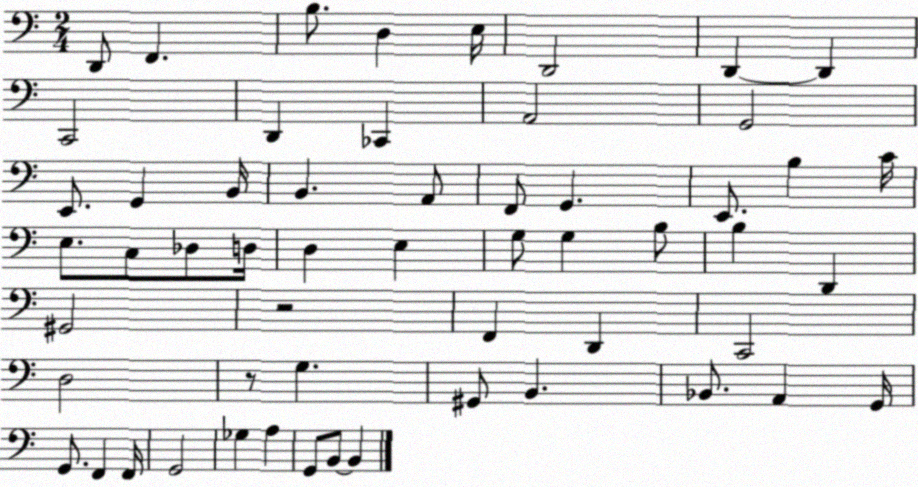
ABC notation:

X:1
T:
M:2/4
L:1/8
K:C clef=bass
D,, F,,3 | B,3/2 D,2 E,/2 | D,,4 | D,,2- D,,2 |
C,,4 | D,,2 _C,,2 | A,,4 | G,,4 |
E,,3/2 G,,2 B,,/2 | B,,3 A,, | F,, G,,3 | E,,3/2 B,2 C/2 |
E,3/2 C, _D, =D,/2 | D,2 E,2 | G, G,2 B, | B,2 D,,2 |
^G,,4 | z4 | F,,2 D,,2 | C,,4 |
D,4 | z G,3 | ^G,, B,,3 | _B,,3/2 A,,2 G,,/2 |
G,,3/2 F,,2 F,,/2 | G,,4 | _G,2 A,2 | G,, B,,- B,,2 |]